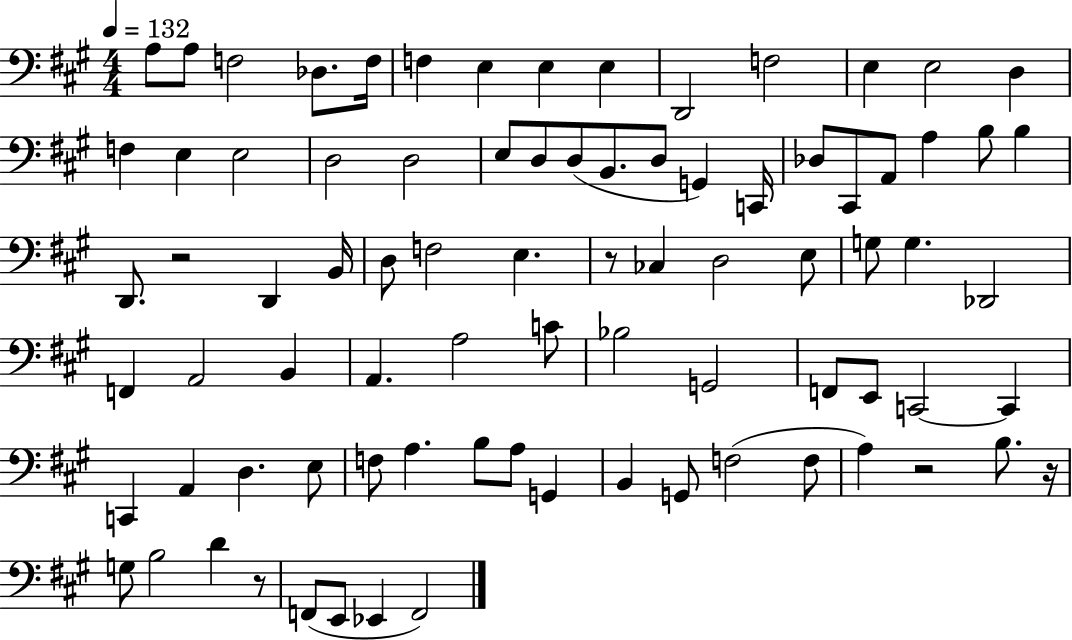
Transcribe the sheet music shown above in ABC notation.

X:1
T:
M:4/4
L:1/8
Q:1/4=132
K:A clef=bass
A, A, =F,4 _D,3/2 =F,/2 | =F,2 E,2 E,2 E,2 | D,,4 =F,4 | E,2 E,4 D,2 |
=F,2 E,2 E,4 | D,4 D,4 | E, D, (D, B,,3/2 D, =G,,2) =C,,/2 | _D, C,, A,, A,2 B, B,2 |
D,,3/2 z4 D,,2 B,,/2 | D, =F,4 E,3 | z _C,2 D,4 E, | =G, =G,3 _D,,4 |
=F,,2 A,,4 B,,2 | A,,3 A,4 =C | _B,4 =G,,4 | =F,, E,, =C,,4- =C,,2 |
=C,,2 A,,2 D,3 E, | =F, A,3 B, A, =G,,2 | B,,2 =G,, (=F,4 =F, | A,2) z4 B,3/2 z/2 |
=G, B,4 D2 z | (=F,, E,, _E,,2 =F,,4) |]